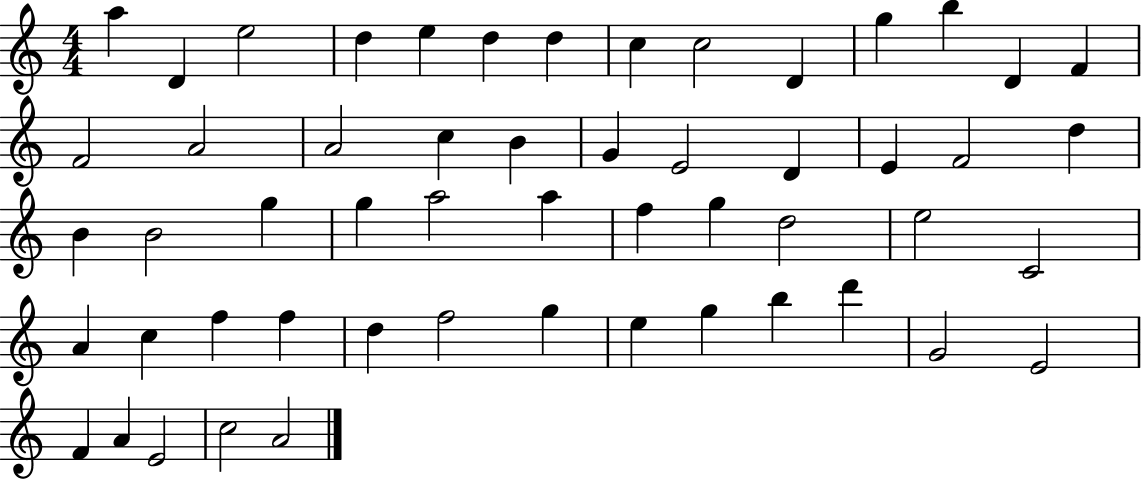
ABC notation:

X:1
T:
M:4/4
L:1/8
K:C
a2 D2 e4 | d2 e2 d2 d2 | c2 c4 D2 | g2 b2 D2 F2 |
F4 A4 | A4 c2 B2 | G2 E4 D2 | E2 F4 d2 |
B2 B4 g2 | g2 a4 a2 | f2 g2 d4 | e4 C4 |
A2 c2 f2 f2 | d2 f4 g2 | e2 g2 b2 d'2 | G4 E4 |
F2 A2 E4 | c4 A4 |]